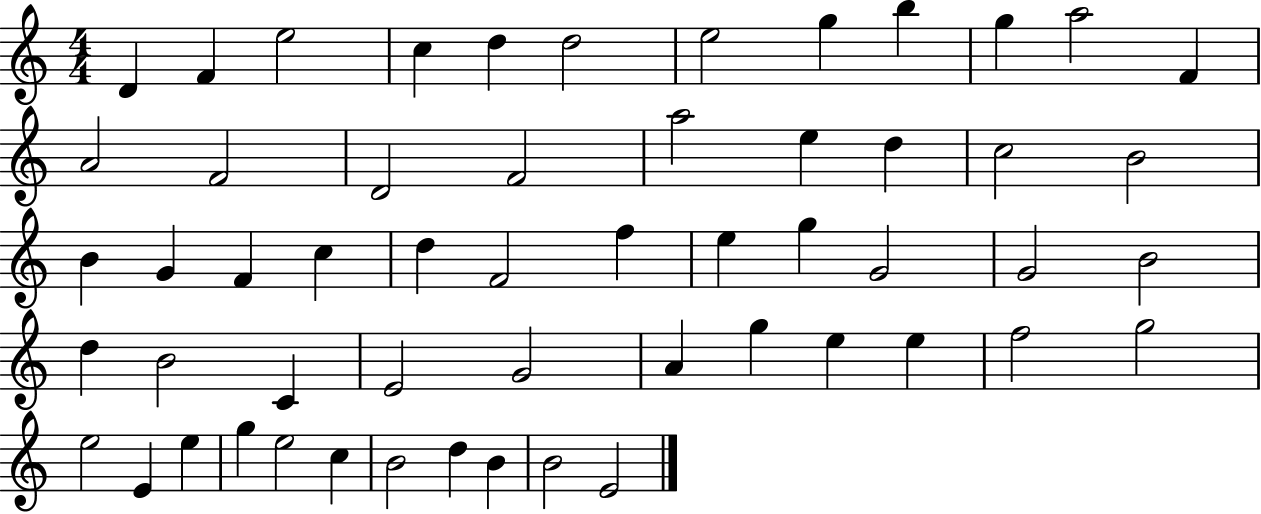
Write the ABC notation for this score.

X:1
T:
M:4/4
L:1/8
K:C
D2 F2 e4 | c2 d2 d4 | e4 g2 b2 | g2 a4 F2 |
A4 F4 | D4 F4 | a4 e2 d2 | c4 B4 |
B2 G2 F2 c2 | d2 F4 f2 | e2 g2 G4 | G4 B4 |
d2 B4 C2 | E4 G4 | A2 g2 e2 e2 | f4 g4 |
e4 E2 e2 | g2 e4 c2 | B4 d2 B2 | B4 E4 |]